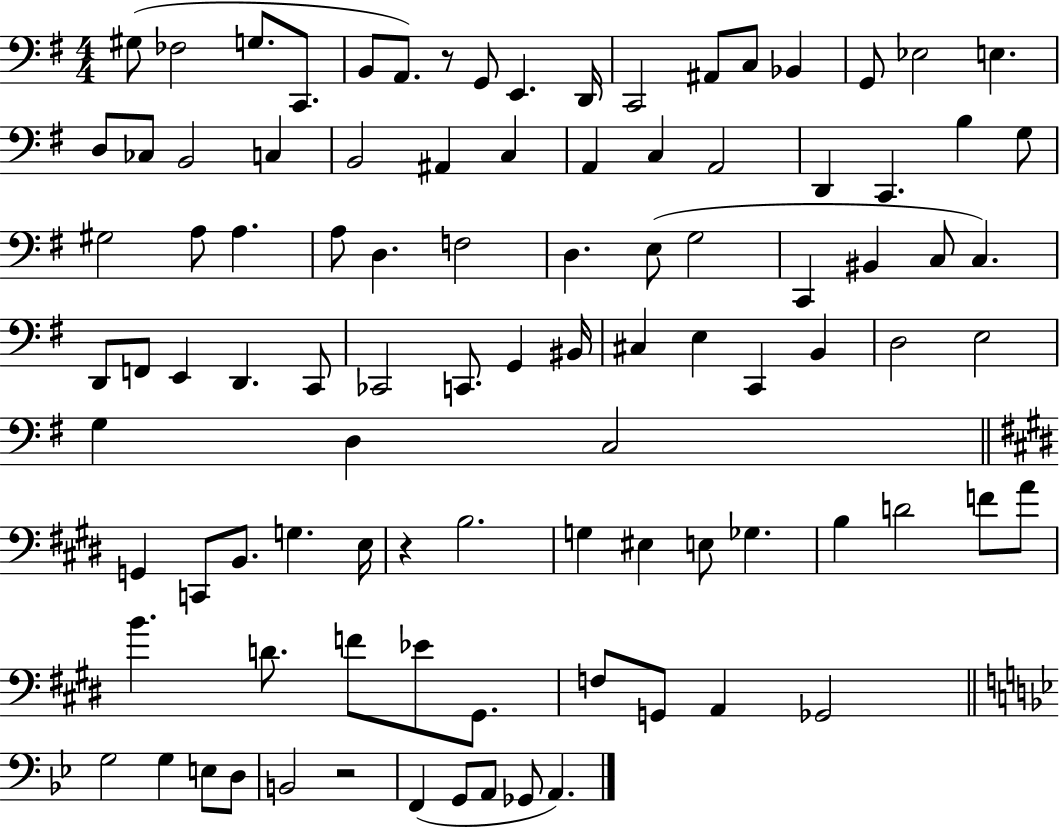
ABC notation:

X:1
T:
M:4/4
L:1/8
K:G clef=bass
(^G, _F,4 =G,3/2 C,,3/2 | B,, A,,3/2) z G,, E,,3 D,,/2 | C,,4 ^A,, C, _B,,2 | G,, _E,4 =E,3 |
D, _C, B,,4 =C,2 | B,,4 ^A,,2 C,2 | A,,2 C,2 A,,4 | D,,2 C,,3 B,2 G, |
^G,4 A, A,3 | A, D,3 =F,4 | D,3 (E, G,4 | C,,2 ^B,,2 C, C,3) |
D,, =F,, E,,2 D,,3 C,, | _C,,4 =C,,3/2 G,,2 ^B,,/2 | ^C,2 E,2 =C,,2 B,,2 | D,4 E,4 |
G,2 D,2 C,4 ||
K:E clef=bass
=G,,2 =C,, B,,3/2 =G,3 E,/2 | z2 B,6 | =G,2 ^E,2 =E, _G,3 | B,2 =D4 =F A |
B3 =D3/2 =F _E G,,3/2 | =F, =G,, A,,2 _G,,4 ||
K:Gm clef=bass
G,4 G,2 =E, D, | =B,,4 z4 | (F,,2 G,, A,, _G,, A,,3) |]